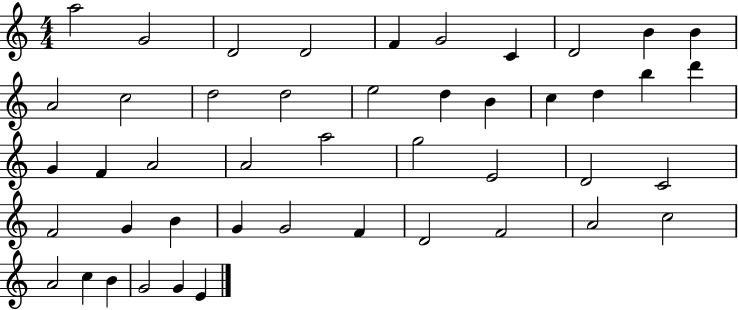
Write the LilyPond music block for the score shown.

{
  \clef treble
  \numericTimeSignature
  \time 4/4
  \key c \major
  a''2 g'2 | d'2 d'2 | f'4 g'2 c'4 | d'2 b'4 b'4 | \break a'2 c''2 | d''2 d''2 | e''2 d''4 b'4 | c''4 d''4 b''4 d'''4 | \break g'4 f'4 a'2 | a'2 a''2 | g''2 e'2 | d'2 c'2 | \break f'2 g'4 b'4 | g'4 g'2 f'4 | d'2 f'2 | a'2 c''2 | \break a'2 c''4 b'4 | g'2 g'4 e'4 | \bar "|."
}